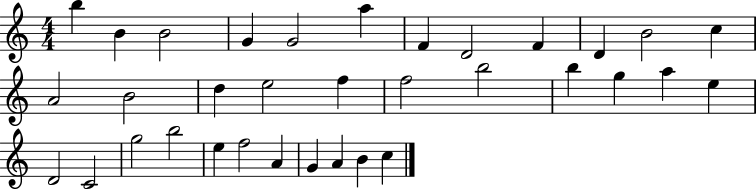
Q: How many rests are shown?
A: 0